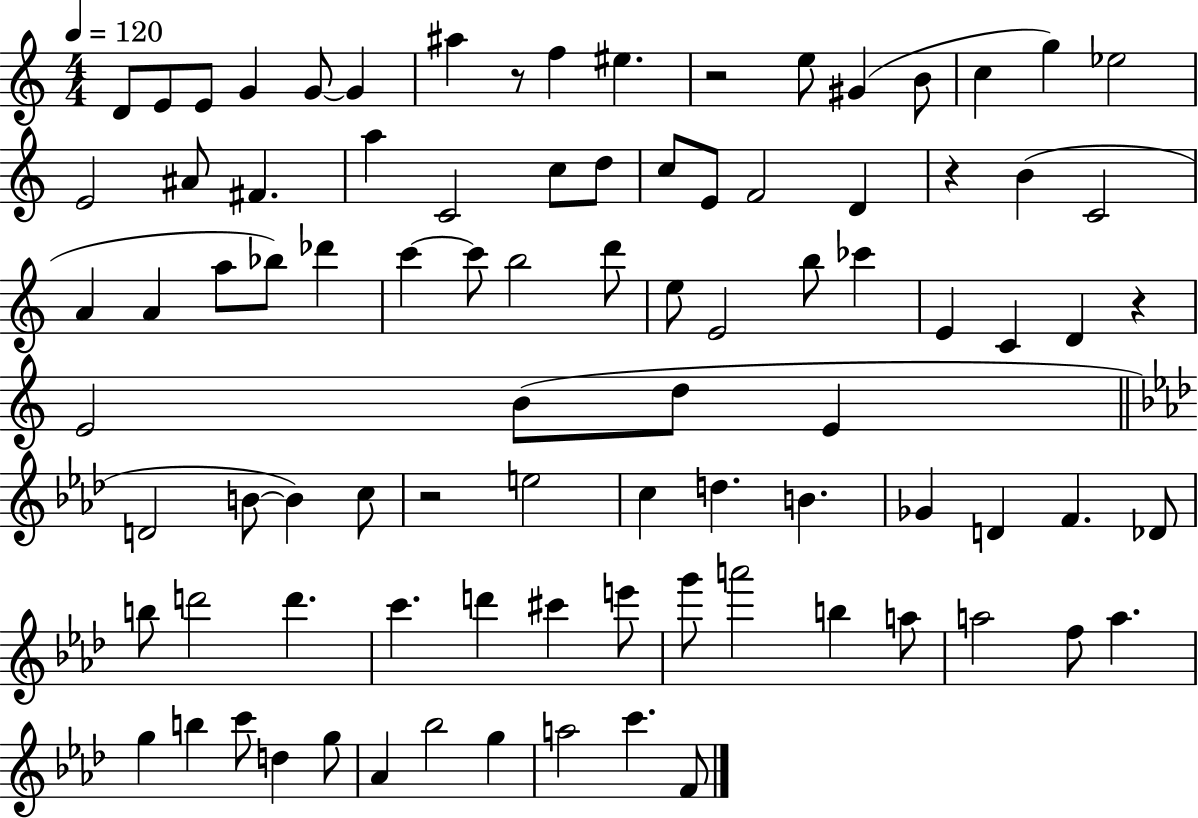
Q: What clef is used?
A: treble